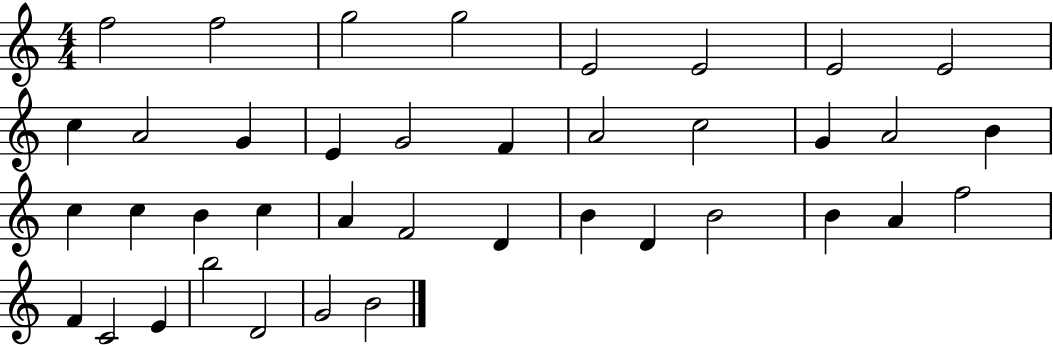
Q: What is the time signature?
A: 4/4